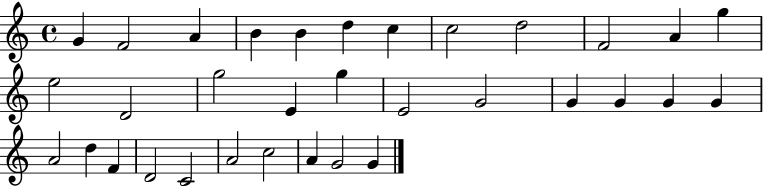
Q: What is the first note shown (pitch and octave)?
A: G4